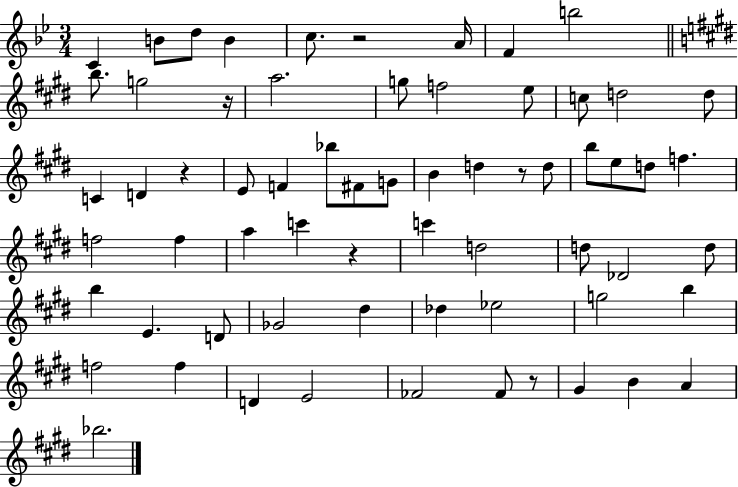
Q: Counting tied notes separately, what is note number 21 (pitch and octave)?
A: F4